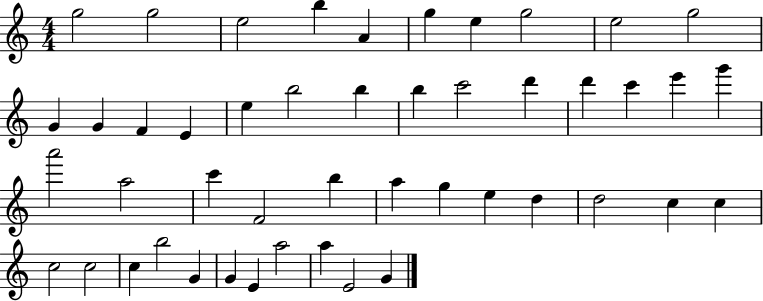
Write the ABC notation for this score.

X:1
T:
M:4/4
L:1/8
K:C
g4 g4 | e4 b2 A2 | g2 e2 g4 | e4 g4 |
G2 G2 F2 E2 | e2 b4 b2 | b2 c'4 d'2 | d'2 c'2 e'2 g'2 |
a'4 a4 | c'2 F4 b2 | a2 g2 e2 d2 | d4 c2 c2 |
c4 c4 | c2 b4 G2 | G2 E2 a4 | a2 E4 G2 |]